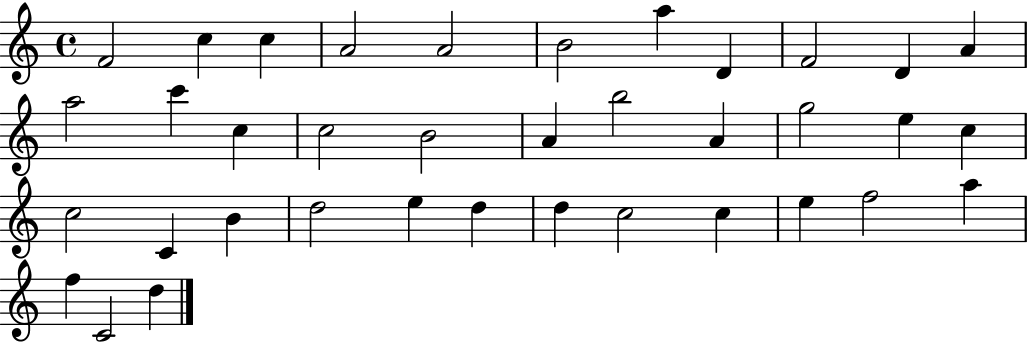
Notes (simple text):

F4/h C5/q C5/q A4/h A4/h B4/h A5/q D4/q F4/h D4/q A4/q A5/h C6/q C5/q C5/h B4/h A4/q B5/h A4/q G5/h E5/q C5/q C5/h C4/q B4/q D5/h E5/q D5/q D5/q C5/h C5/q E5/q F5/h A5/q F5/q C4/h D5/q